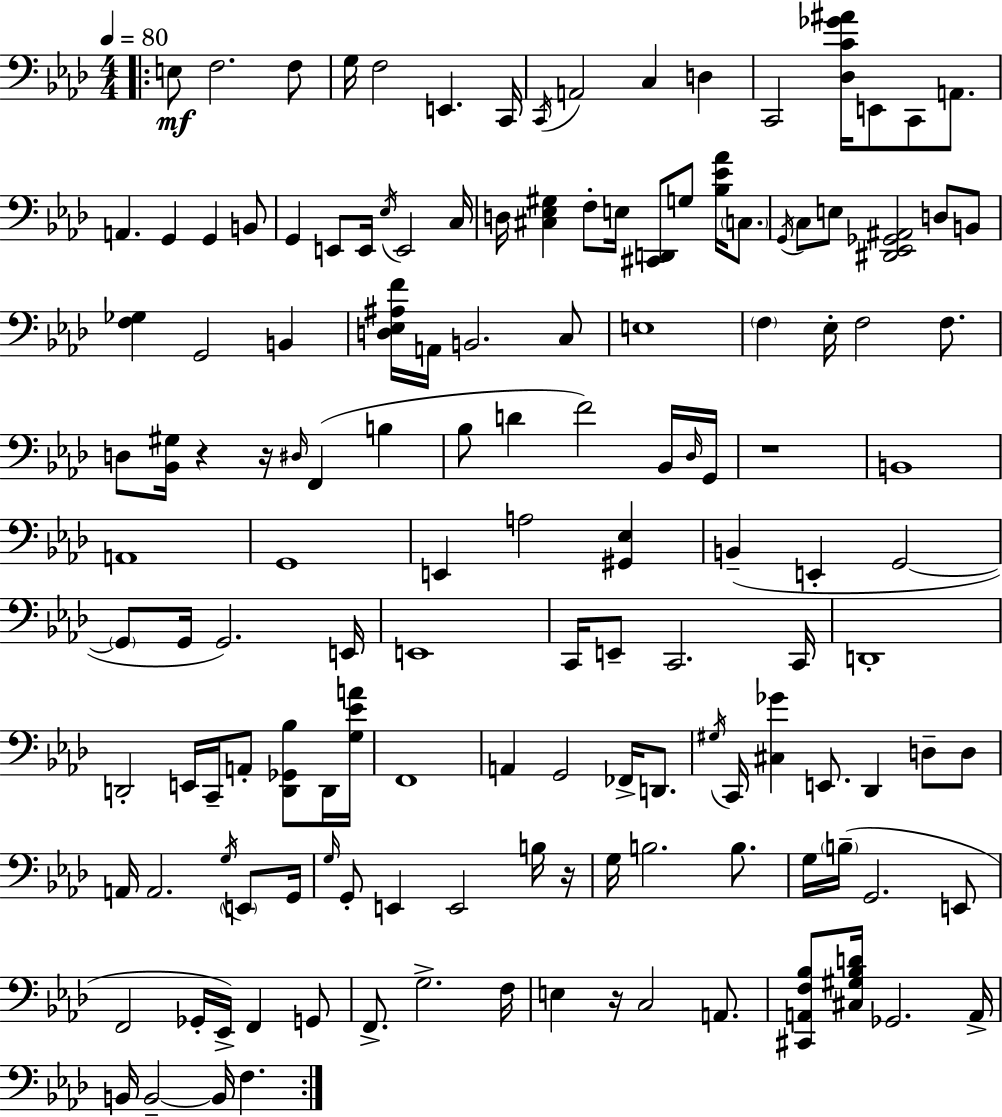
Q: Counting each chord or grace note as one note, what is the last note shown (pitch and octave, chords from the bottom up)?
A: F3